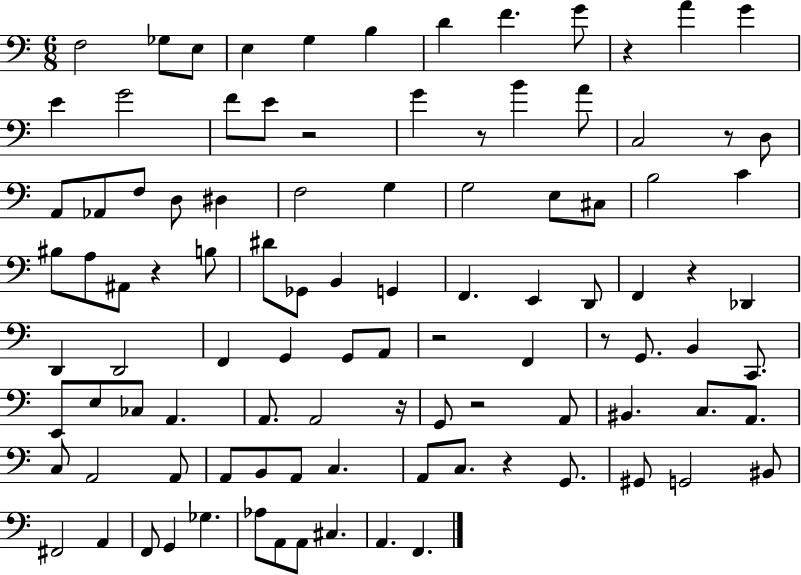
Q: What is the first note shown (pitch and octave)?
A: F3